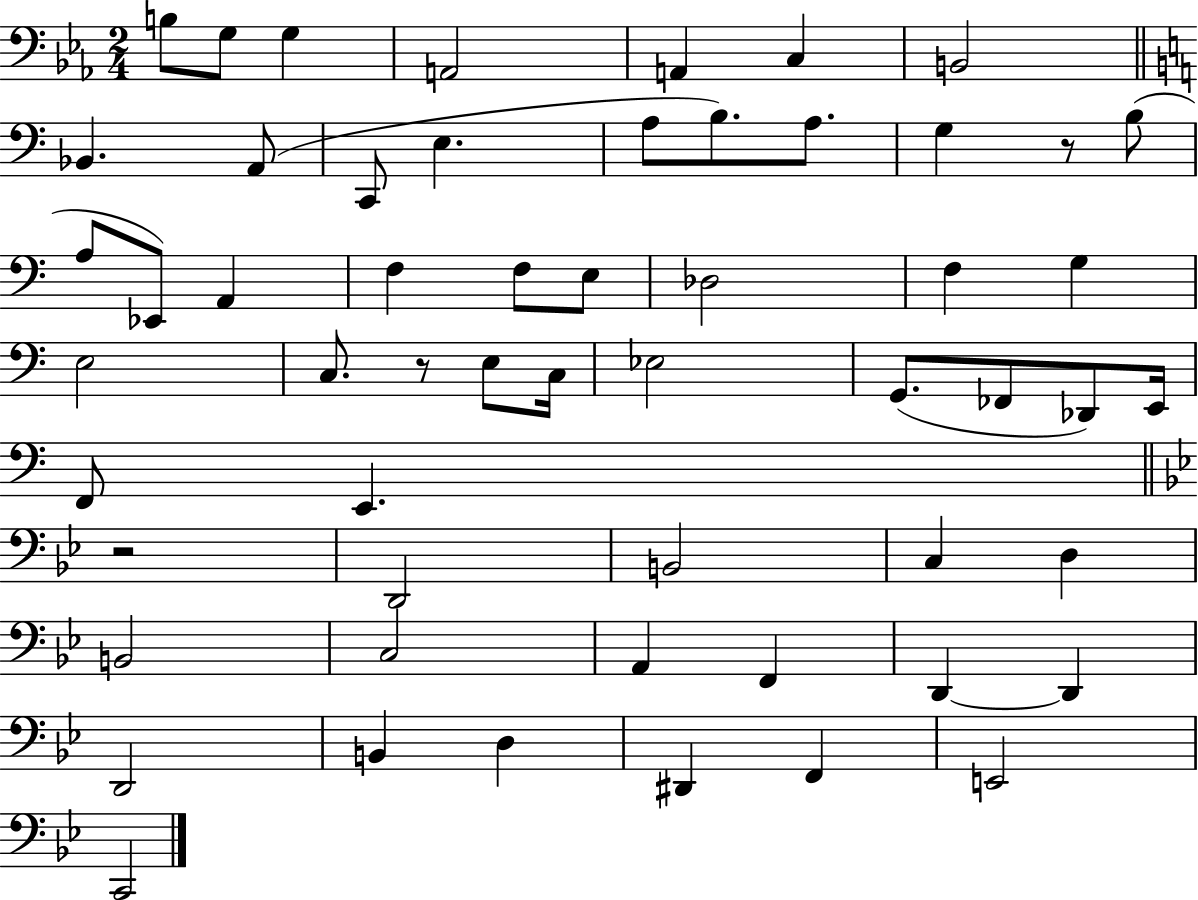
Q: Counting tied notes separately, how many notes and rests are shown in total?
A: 56